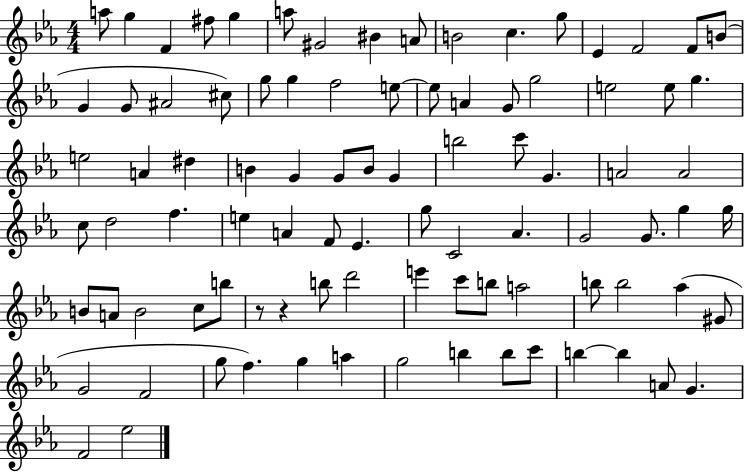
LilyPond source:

{
  \clef treble
  \numericTimeSignature
  \time 4/4
  \key ees \major
  a''8 g''4 f'4 fis''8 g''4 | a''8 gis'2 bis'4 a'8 | b'2 c''4. g''8 | ees'4 f'2 f'8 b'8( | \break g'4 g'8 ais'2 cis''8) | g''8 g''4 f''2 e''8~ | e''8 a'4 g'8 g''2 | e''2 e''8 g''4. | \break e''2 a'4 dis''4 | b'4 g'4 g'8 b'8 g'4 | b''2 c'''8 g'4. | a'2 a'2 | \break c''8 d''2 f''4. | e''4 a'4 f'8 ees'4. | g''8 c'2 aes'4. | g'2 g'8. g''4 g''16 | \break b'8 a'8 b'2 c''8 b''8 | r8 r4 b''8 d'''2 | e'''4 c'''8 b''8 a''2 | b''8 b''2 aes''4( gis'8 | \break g'2 f'2 | g''8 f''4.) g''4 a''4 | g''2 b''4 b''8 c'''8 | b''4~ b''4 a'8 g'4. | \break f'2 ees''2 | \bar "|."
}